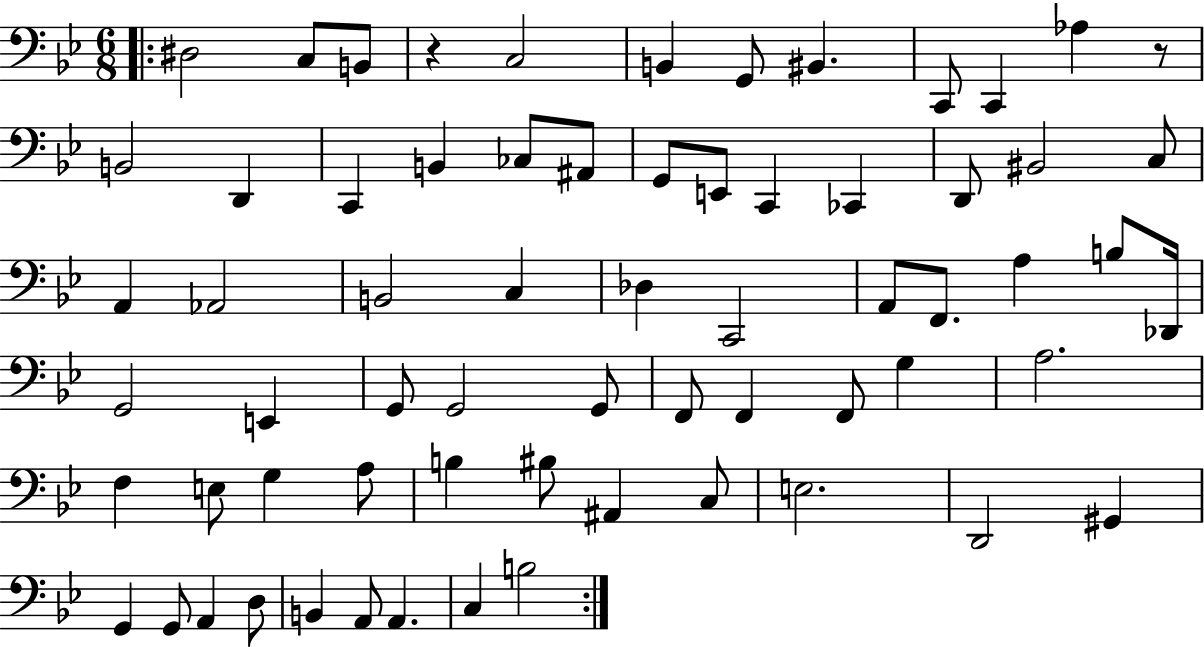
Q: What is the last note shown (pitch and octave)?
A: B3